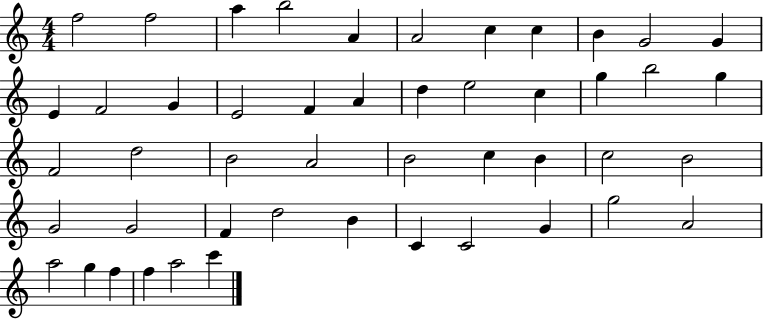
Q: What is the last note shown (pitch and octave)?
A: C6